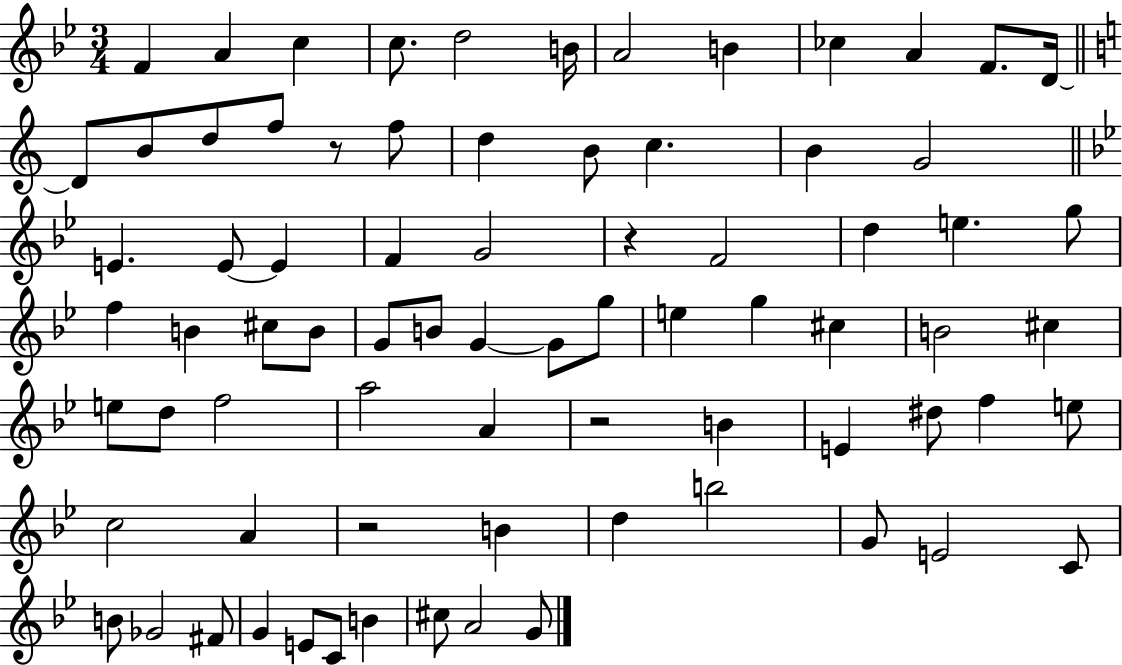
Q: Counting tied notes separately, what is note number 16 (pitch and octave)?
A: F5